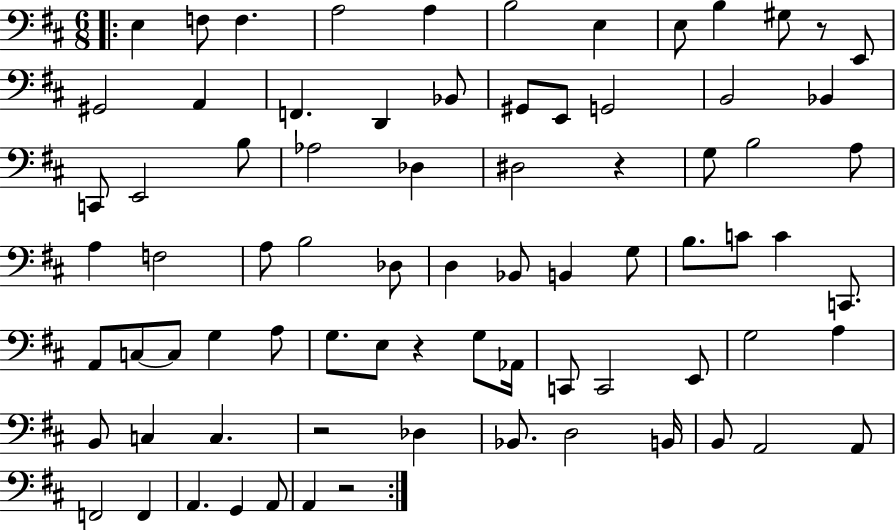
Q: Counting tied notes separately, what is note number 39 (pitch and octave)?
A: G3